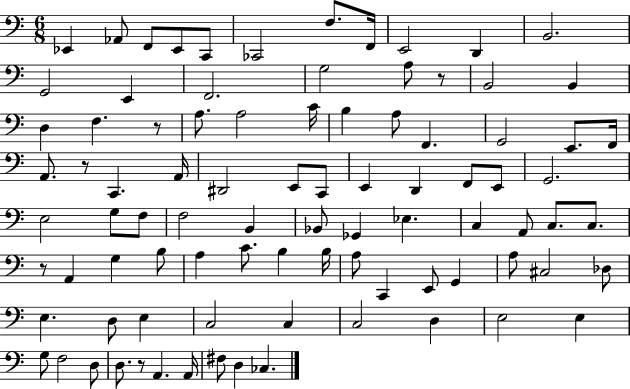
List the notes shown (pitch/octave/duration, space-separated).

Eb2/q Ab2/e F2/e Eb2/e C2/e Cb2/h F3/e. F2/s E2/h D2/q B2/h. G2/h E2/q F2/h. G3/h A3/e R/e B2/h B2/q D3/q F3/q. R/e A3/e. A3/h C4/s B3/q A3/e F2/q. G2/h E2/e. F2/s A2/e. R/e C2/q. A2/s D#2/h E2/e C2/e E2/q D2/q F2/e E2/e G2/h. E3/h G3/e F3/e F3/h B2/q Bb2/e Gb2/q Eb3/q. C3/q A2/e C3/e. C3/e. R/e A2/q G3/q B3/e A3/q C4/e. B3/q B3/s A3/e C2/q E2/e G2/q A3/e C#3/h Db3/e E3/q. D3/e E3/q C3/h C3/q C3/h D3/q E3/h E3/q G3/e F3/h D3/e D3/e. R/e A2/q. A2/s F#3/e D3/q Cb3/q.